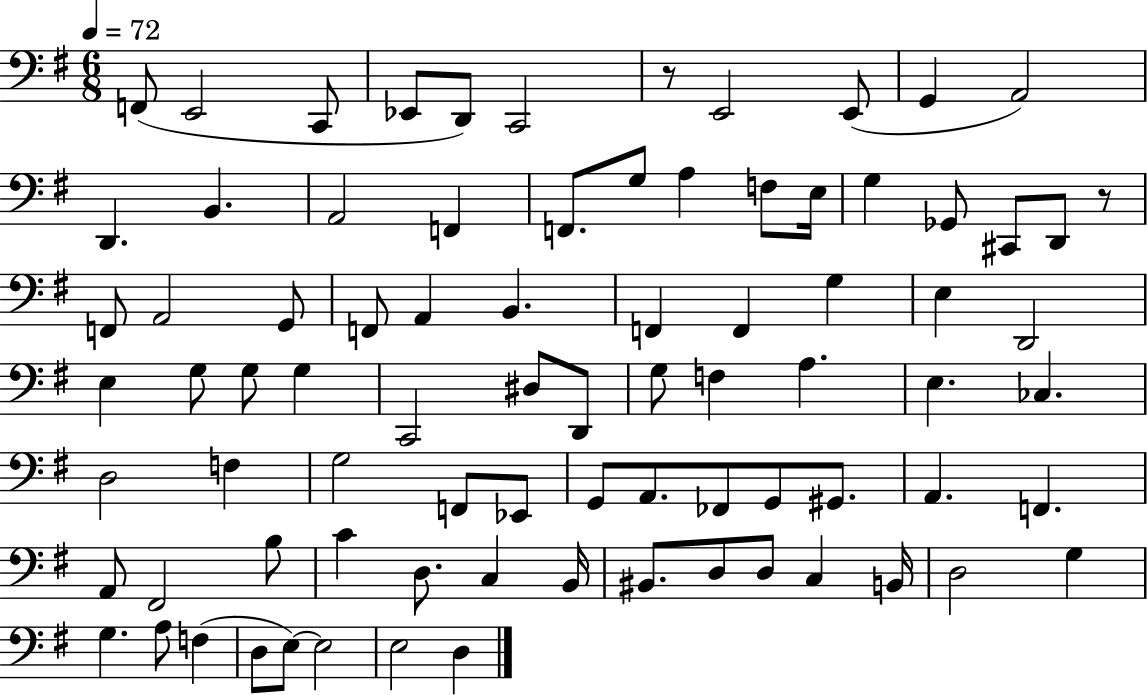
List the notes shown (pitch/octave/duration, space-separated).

F2/e E2/h C2/e Eb2/e D2/e C2/h R/e E2/h E2/e G2/q A2/h D2/q. B2/q. A2/h F2/q F2/e. G3/e A3/q F3/e E3/s G3/q Gb2/e C#2/e D2/e R/e F2/e A2/h G2/e F2/e A2/q B2/q. F2/q F2/q G3/q E3/q D2/h E3/q G3/e G3/e G3/q C2/h D#3/e D2/e G3/e F3/q A3/q. E3/q. Cb3/q. D3/h F3/q G3/h F2/e Eb2/e G2/e A2/e. Fb2/e G2/e G#2/e. A2/q. F2/q. A2/e F#2/h B3/e C4/q D3/e. C3/q B2/s B#2/e. D3/e D3/e C3/q B2/s D3/h G3/q G3/q. A3/e F3/q D3/e E3/e E3/h E3/h D3/q